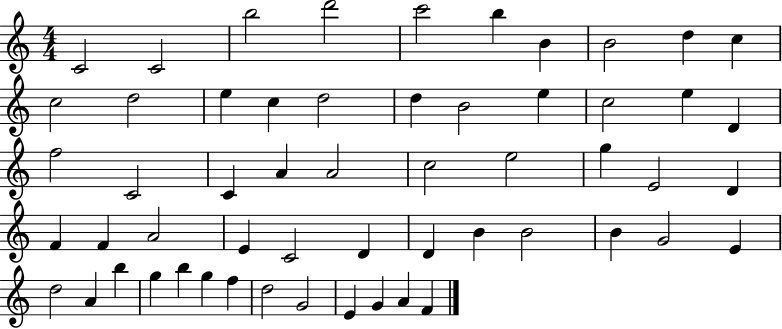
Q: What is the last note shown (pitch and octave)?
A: F4